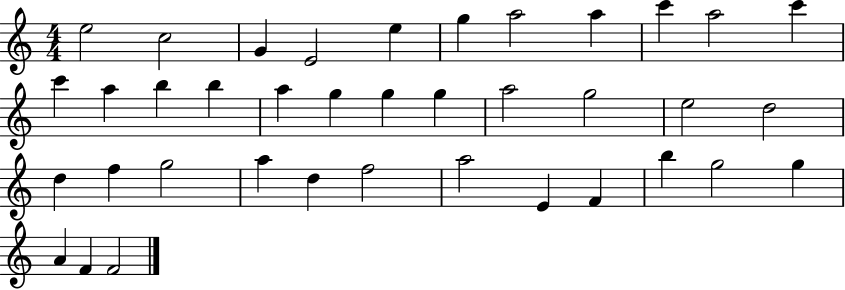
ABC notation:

X:1
T:
M:4/4
L:1/8
K:C
e4 c4 | G2 E4 e2 | g2 a4 a2 | c'2 a4 c'2 |
c'2 a2 b2 b2 | a2 g2 g2 g2 | a4 g4 | e4 d4 |
d2 f2 g4 | a2 d2 f4 | a4 E2 F2 | b2 g4 g2 |
A2 F2 F4 |]